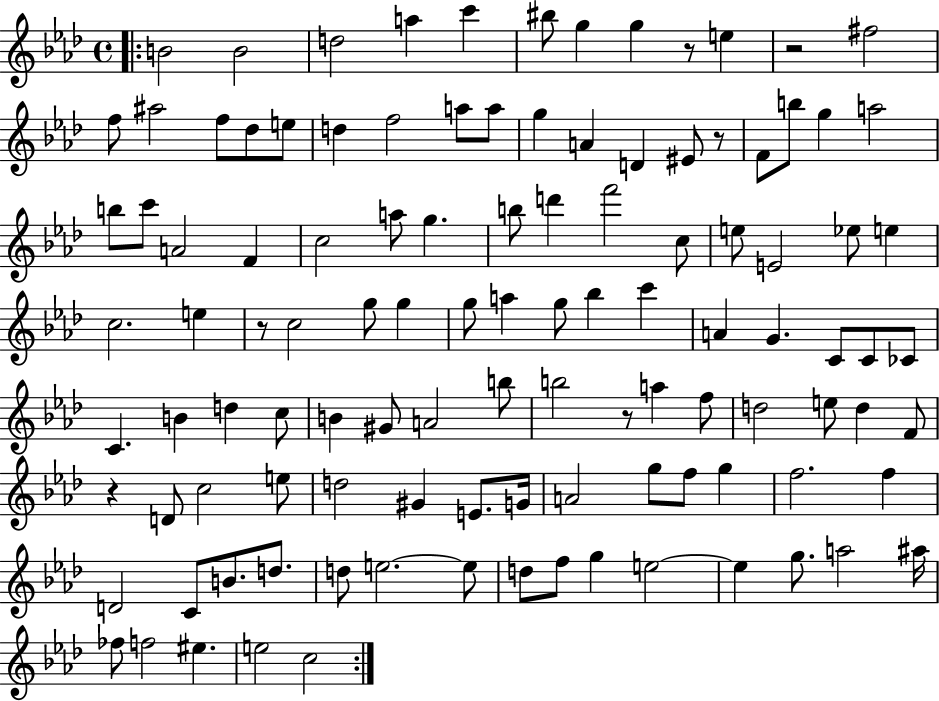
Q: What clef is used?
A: treble